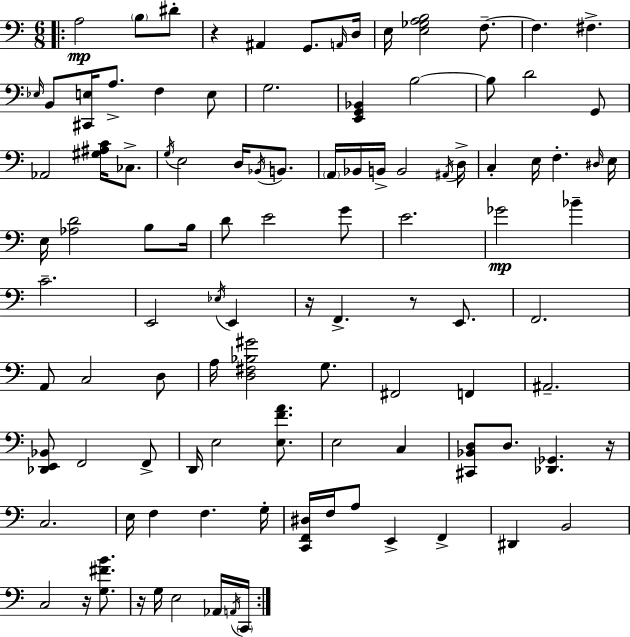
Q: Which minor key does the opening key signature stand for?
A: A minor